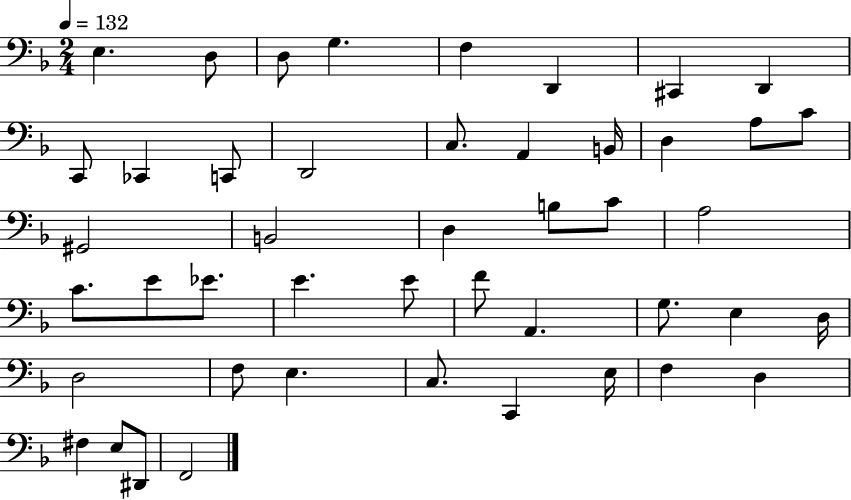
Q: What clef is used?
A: bass